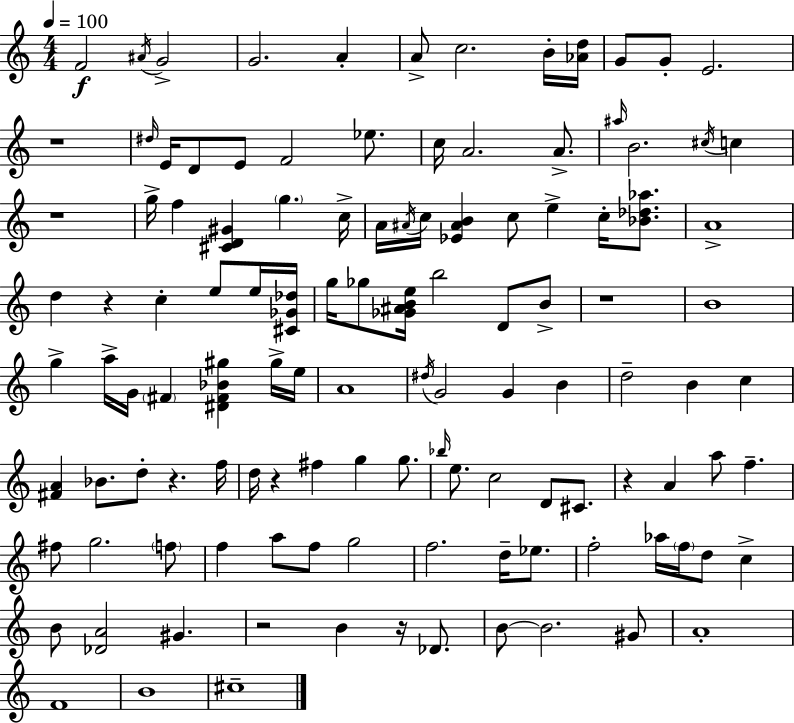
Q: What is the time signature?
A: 4/4